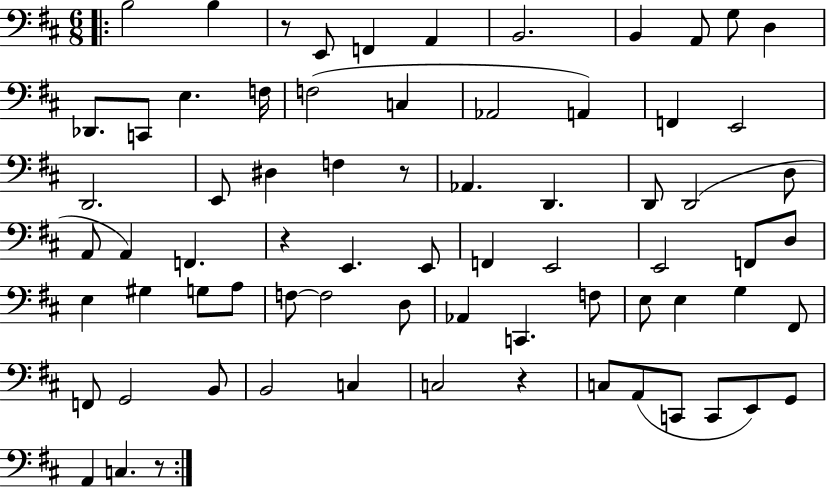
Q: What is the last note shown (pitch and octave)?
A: C3